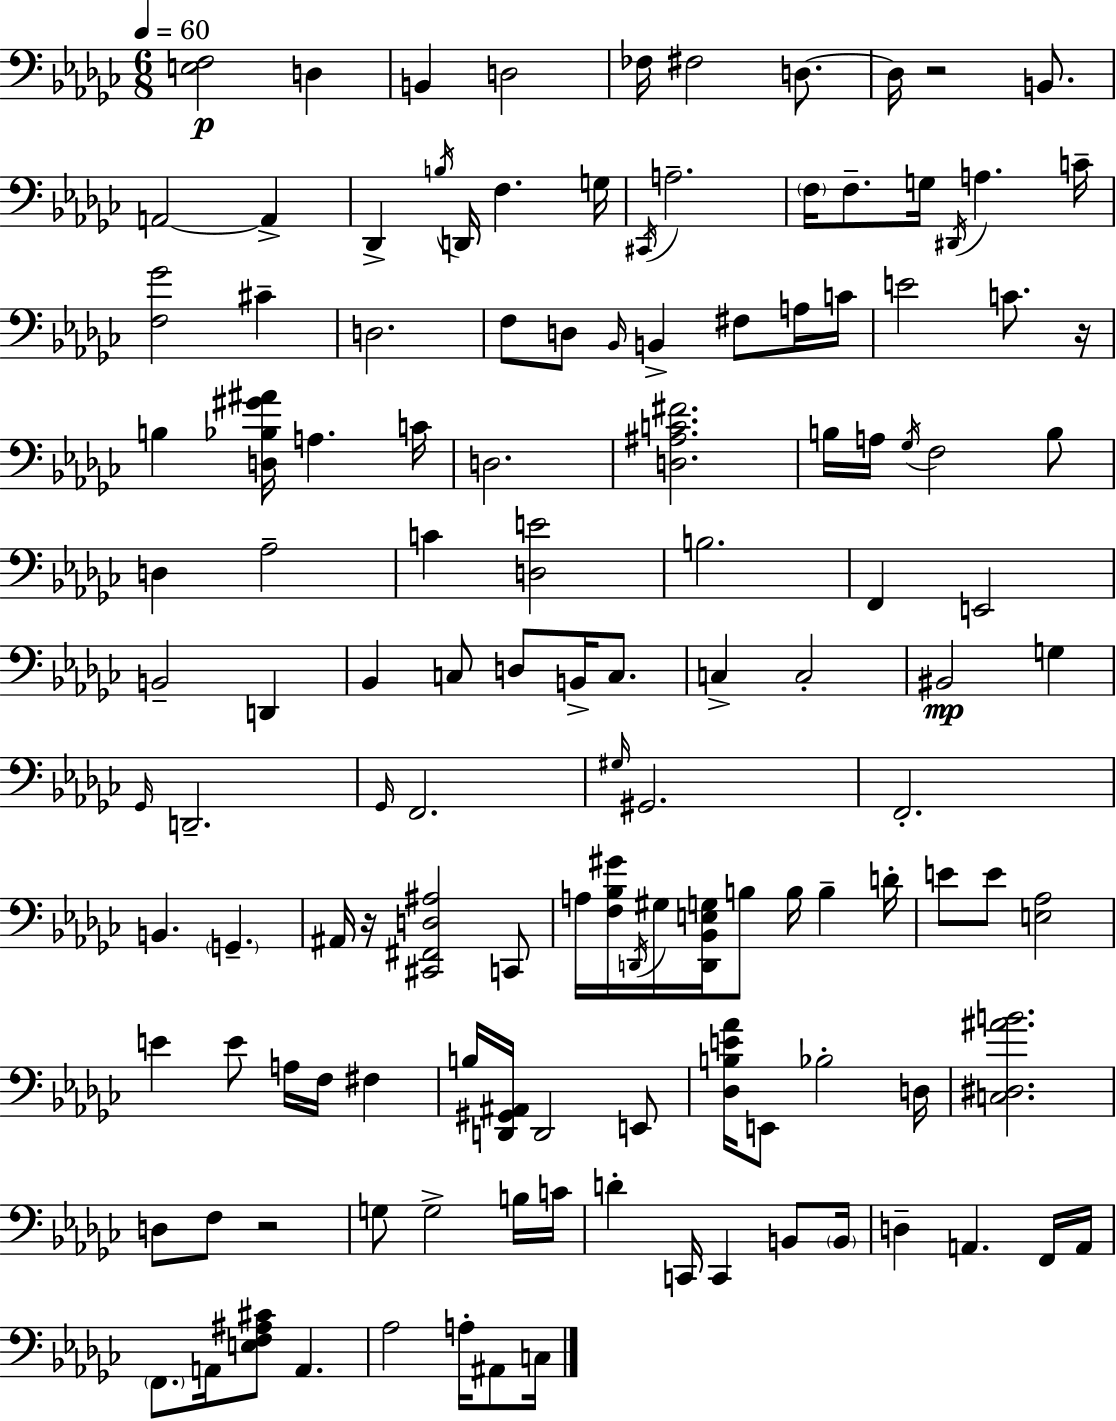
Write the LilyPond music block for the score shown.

{
  \clef bass
  \numericTimeSignature
  \time 6/8
  \key ees \minor
  \tempo 4 = 60
  <e f>2\p d4 | b,4 d2 | fes16 fis2 d8.~ | d16 r2 b,8. | \break a,2~ a,4-> | des,4-> \acciaccatura { b16 } d,16 f4. g16 | \acciaccatura { cis,16 } a2.-- | \parenthesize f16 f8.-- g16 \acciaccatura { dis,16 } a4. c'16-- | \break <f ges'>2 cis'4-- | d2. | f8 d8 \grace { bes,16 } b,4-> fis8 a16 c'16 | e'2 c'8. r16 | \break b4 <d bes gis' ais'>16 a4. c'16 | d2. | <d ais c' fis'>2. | b16 a16 \acciaccatura { ges16 } f2 b8 | \break d4 aes2-- | c'4 <d e'>2 | b2. | f,4 e,2 | \break b,2-- d,4 | bes,4 c8 d8 b,16-> c8. | c4-> c2-. | bis,2\mp g4 | \break \grace { ges,16 } d,2.-- | \grace { ges,16 } f,2. | \grace { gis16 } gis,2. | f,2.-. | \break b,4. \parenthesize g,4.-- | ais,16 r16 <cis, fis, d ais>2 c,8 | a16 <f bes gis'>16 \acciaccatura { d,16 } gis16 <d, bes, e g>16 b8 b16 b4-- d'16-. | e'8 e'8 <e aes>2 | \break e'4 e'8 a16 f16 fis4 | b16 <d, gis, ais,>16 d,2 e,8 | <des b e' aes'>16 e,8 bes2-. d16 | <c dis ais' b'>2. | \break d8 f8 r2 | g8 g2-> b16 c'16 | d'4-. c,16 c,4 b,8 \parenthesize b,16 | d4-- a,4. f,16 a,16 | \break \parenthesize f,8. a,16 <e f ais cis'>8 a,4. | aes2 a16-. ais,8 c16 | \bar "|."
}